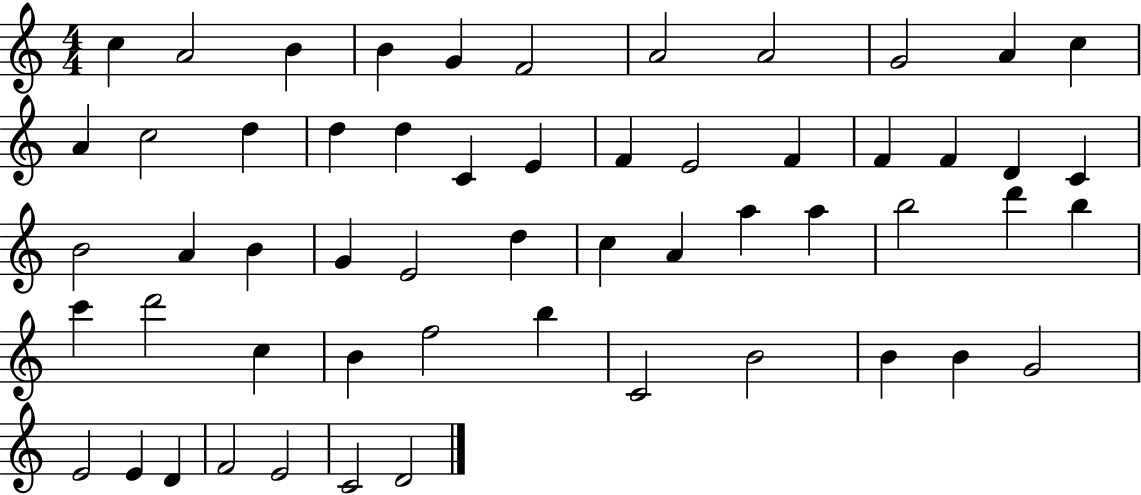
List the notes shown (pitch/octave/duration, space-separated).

C5/q A4/h B4/q B4/q G4/q F4/h A4/h A4/h G4/h A4/q C5/q A4/q C5/h D5/q D5/q D5/q C4/q E4/q F4/q E4/h F4/q F4/q F4/q D4/q C4/q B4/h A4/q B4/q G4/q E4/h D5/q C5/q A4/q A5/q A5/q B5/h D6/q B5/q C6/q D6/h C5/q B4/q F5/h B5/q C4/h B4/h B4/q B4/q G4/h E4/h E4/q D4/q F4/h E4/h C4/h D4/h